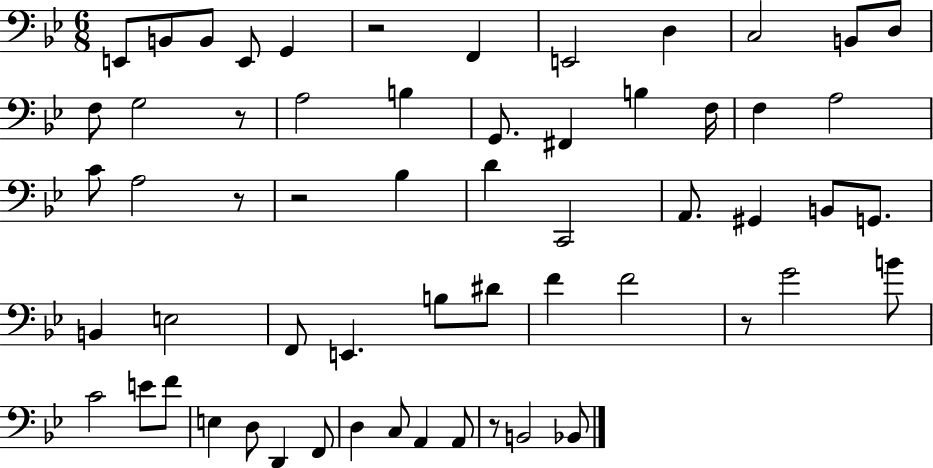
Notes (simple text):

E2/e B2/e B2/e E2/e G2/q R/h F2/q E2/h D3/q C3/h B2/e D3/e F3/e G3/h R/e A3/h B3/q G2/e. F#2/q B3/q F3/s F3/q A3/h C4/e A3/h R/e R/h Bb3/q D4/q C2/h A2/e. G#2/q B2/e G2/e. B2/q E3/h F2/e E2/q. B3/e D#4/e F4/q F4/h R/e G4/h B4/e C4/h E4/e F4/e E3/q D3/e D2/q F2/e D3/q C3/e A2/q A2/e R/e B2/h Bb2/e